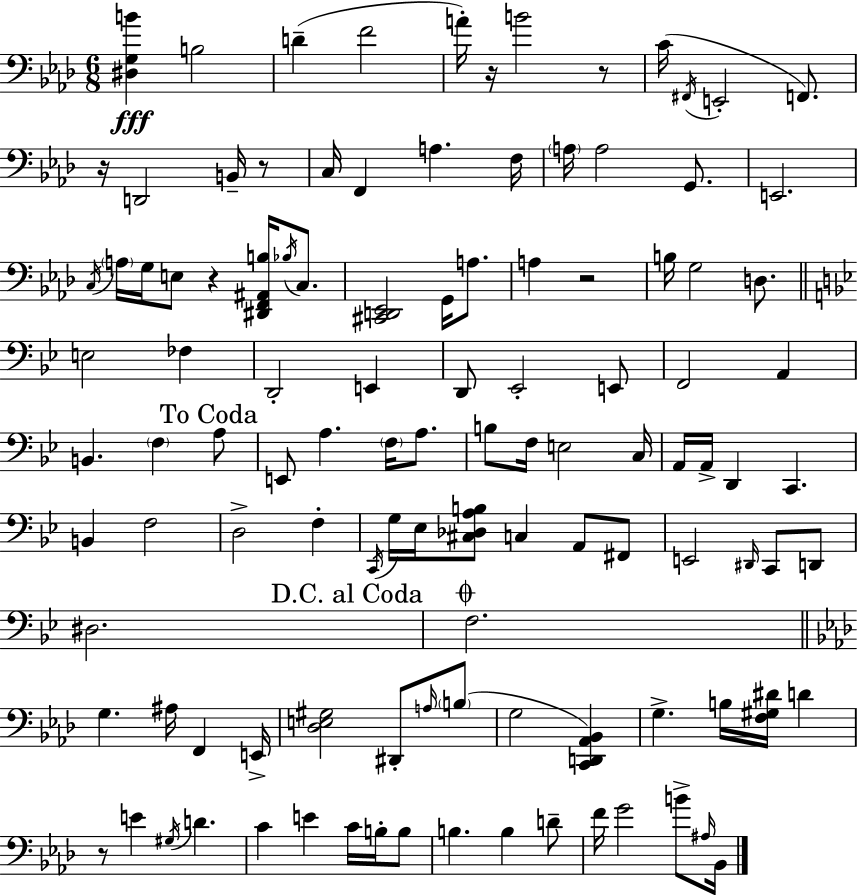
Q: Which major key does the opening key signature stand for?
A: Ab major